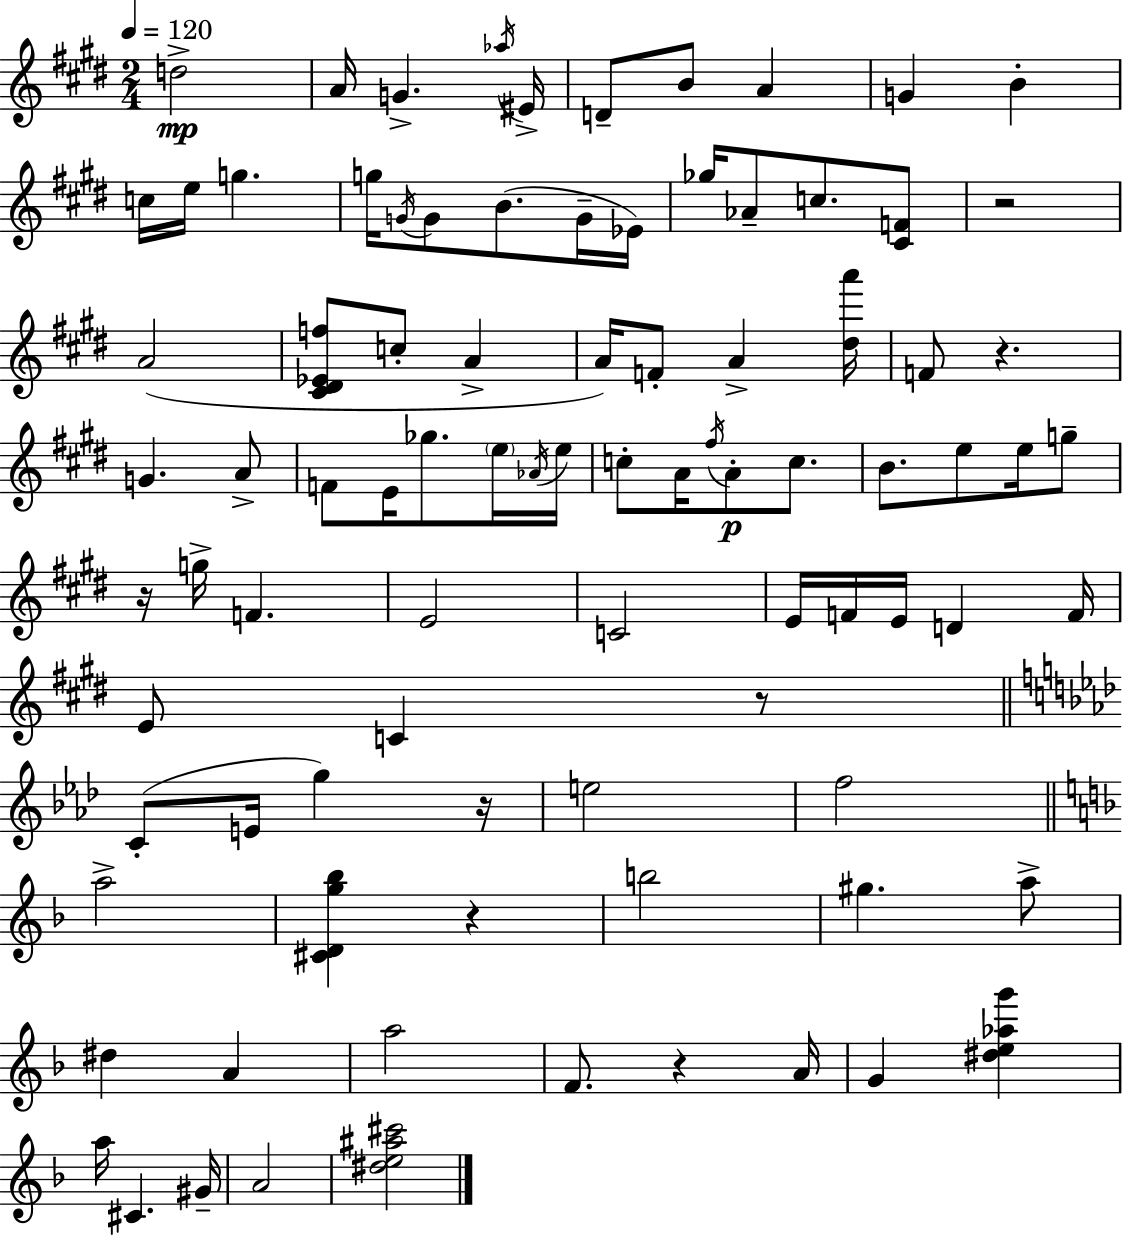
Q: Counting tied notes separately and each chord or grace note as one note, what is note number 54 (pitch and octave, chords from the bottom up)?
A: E4